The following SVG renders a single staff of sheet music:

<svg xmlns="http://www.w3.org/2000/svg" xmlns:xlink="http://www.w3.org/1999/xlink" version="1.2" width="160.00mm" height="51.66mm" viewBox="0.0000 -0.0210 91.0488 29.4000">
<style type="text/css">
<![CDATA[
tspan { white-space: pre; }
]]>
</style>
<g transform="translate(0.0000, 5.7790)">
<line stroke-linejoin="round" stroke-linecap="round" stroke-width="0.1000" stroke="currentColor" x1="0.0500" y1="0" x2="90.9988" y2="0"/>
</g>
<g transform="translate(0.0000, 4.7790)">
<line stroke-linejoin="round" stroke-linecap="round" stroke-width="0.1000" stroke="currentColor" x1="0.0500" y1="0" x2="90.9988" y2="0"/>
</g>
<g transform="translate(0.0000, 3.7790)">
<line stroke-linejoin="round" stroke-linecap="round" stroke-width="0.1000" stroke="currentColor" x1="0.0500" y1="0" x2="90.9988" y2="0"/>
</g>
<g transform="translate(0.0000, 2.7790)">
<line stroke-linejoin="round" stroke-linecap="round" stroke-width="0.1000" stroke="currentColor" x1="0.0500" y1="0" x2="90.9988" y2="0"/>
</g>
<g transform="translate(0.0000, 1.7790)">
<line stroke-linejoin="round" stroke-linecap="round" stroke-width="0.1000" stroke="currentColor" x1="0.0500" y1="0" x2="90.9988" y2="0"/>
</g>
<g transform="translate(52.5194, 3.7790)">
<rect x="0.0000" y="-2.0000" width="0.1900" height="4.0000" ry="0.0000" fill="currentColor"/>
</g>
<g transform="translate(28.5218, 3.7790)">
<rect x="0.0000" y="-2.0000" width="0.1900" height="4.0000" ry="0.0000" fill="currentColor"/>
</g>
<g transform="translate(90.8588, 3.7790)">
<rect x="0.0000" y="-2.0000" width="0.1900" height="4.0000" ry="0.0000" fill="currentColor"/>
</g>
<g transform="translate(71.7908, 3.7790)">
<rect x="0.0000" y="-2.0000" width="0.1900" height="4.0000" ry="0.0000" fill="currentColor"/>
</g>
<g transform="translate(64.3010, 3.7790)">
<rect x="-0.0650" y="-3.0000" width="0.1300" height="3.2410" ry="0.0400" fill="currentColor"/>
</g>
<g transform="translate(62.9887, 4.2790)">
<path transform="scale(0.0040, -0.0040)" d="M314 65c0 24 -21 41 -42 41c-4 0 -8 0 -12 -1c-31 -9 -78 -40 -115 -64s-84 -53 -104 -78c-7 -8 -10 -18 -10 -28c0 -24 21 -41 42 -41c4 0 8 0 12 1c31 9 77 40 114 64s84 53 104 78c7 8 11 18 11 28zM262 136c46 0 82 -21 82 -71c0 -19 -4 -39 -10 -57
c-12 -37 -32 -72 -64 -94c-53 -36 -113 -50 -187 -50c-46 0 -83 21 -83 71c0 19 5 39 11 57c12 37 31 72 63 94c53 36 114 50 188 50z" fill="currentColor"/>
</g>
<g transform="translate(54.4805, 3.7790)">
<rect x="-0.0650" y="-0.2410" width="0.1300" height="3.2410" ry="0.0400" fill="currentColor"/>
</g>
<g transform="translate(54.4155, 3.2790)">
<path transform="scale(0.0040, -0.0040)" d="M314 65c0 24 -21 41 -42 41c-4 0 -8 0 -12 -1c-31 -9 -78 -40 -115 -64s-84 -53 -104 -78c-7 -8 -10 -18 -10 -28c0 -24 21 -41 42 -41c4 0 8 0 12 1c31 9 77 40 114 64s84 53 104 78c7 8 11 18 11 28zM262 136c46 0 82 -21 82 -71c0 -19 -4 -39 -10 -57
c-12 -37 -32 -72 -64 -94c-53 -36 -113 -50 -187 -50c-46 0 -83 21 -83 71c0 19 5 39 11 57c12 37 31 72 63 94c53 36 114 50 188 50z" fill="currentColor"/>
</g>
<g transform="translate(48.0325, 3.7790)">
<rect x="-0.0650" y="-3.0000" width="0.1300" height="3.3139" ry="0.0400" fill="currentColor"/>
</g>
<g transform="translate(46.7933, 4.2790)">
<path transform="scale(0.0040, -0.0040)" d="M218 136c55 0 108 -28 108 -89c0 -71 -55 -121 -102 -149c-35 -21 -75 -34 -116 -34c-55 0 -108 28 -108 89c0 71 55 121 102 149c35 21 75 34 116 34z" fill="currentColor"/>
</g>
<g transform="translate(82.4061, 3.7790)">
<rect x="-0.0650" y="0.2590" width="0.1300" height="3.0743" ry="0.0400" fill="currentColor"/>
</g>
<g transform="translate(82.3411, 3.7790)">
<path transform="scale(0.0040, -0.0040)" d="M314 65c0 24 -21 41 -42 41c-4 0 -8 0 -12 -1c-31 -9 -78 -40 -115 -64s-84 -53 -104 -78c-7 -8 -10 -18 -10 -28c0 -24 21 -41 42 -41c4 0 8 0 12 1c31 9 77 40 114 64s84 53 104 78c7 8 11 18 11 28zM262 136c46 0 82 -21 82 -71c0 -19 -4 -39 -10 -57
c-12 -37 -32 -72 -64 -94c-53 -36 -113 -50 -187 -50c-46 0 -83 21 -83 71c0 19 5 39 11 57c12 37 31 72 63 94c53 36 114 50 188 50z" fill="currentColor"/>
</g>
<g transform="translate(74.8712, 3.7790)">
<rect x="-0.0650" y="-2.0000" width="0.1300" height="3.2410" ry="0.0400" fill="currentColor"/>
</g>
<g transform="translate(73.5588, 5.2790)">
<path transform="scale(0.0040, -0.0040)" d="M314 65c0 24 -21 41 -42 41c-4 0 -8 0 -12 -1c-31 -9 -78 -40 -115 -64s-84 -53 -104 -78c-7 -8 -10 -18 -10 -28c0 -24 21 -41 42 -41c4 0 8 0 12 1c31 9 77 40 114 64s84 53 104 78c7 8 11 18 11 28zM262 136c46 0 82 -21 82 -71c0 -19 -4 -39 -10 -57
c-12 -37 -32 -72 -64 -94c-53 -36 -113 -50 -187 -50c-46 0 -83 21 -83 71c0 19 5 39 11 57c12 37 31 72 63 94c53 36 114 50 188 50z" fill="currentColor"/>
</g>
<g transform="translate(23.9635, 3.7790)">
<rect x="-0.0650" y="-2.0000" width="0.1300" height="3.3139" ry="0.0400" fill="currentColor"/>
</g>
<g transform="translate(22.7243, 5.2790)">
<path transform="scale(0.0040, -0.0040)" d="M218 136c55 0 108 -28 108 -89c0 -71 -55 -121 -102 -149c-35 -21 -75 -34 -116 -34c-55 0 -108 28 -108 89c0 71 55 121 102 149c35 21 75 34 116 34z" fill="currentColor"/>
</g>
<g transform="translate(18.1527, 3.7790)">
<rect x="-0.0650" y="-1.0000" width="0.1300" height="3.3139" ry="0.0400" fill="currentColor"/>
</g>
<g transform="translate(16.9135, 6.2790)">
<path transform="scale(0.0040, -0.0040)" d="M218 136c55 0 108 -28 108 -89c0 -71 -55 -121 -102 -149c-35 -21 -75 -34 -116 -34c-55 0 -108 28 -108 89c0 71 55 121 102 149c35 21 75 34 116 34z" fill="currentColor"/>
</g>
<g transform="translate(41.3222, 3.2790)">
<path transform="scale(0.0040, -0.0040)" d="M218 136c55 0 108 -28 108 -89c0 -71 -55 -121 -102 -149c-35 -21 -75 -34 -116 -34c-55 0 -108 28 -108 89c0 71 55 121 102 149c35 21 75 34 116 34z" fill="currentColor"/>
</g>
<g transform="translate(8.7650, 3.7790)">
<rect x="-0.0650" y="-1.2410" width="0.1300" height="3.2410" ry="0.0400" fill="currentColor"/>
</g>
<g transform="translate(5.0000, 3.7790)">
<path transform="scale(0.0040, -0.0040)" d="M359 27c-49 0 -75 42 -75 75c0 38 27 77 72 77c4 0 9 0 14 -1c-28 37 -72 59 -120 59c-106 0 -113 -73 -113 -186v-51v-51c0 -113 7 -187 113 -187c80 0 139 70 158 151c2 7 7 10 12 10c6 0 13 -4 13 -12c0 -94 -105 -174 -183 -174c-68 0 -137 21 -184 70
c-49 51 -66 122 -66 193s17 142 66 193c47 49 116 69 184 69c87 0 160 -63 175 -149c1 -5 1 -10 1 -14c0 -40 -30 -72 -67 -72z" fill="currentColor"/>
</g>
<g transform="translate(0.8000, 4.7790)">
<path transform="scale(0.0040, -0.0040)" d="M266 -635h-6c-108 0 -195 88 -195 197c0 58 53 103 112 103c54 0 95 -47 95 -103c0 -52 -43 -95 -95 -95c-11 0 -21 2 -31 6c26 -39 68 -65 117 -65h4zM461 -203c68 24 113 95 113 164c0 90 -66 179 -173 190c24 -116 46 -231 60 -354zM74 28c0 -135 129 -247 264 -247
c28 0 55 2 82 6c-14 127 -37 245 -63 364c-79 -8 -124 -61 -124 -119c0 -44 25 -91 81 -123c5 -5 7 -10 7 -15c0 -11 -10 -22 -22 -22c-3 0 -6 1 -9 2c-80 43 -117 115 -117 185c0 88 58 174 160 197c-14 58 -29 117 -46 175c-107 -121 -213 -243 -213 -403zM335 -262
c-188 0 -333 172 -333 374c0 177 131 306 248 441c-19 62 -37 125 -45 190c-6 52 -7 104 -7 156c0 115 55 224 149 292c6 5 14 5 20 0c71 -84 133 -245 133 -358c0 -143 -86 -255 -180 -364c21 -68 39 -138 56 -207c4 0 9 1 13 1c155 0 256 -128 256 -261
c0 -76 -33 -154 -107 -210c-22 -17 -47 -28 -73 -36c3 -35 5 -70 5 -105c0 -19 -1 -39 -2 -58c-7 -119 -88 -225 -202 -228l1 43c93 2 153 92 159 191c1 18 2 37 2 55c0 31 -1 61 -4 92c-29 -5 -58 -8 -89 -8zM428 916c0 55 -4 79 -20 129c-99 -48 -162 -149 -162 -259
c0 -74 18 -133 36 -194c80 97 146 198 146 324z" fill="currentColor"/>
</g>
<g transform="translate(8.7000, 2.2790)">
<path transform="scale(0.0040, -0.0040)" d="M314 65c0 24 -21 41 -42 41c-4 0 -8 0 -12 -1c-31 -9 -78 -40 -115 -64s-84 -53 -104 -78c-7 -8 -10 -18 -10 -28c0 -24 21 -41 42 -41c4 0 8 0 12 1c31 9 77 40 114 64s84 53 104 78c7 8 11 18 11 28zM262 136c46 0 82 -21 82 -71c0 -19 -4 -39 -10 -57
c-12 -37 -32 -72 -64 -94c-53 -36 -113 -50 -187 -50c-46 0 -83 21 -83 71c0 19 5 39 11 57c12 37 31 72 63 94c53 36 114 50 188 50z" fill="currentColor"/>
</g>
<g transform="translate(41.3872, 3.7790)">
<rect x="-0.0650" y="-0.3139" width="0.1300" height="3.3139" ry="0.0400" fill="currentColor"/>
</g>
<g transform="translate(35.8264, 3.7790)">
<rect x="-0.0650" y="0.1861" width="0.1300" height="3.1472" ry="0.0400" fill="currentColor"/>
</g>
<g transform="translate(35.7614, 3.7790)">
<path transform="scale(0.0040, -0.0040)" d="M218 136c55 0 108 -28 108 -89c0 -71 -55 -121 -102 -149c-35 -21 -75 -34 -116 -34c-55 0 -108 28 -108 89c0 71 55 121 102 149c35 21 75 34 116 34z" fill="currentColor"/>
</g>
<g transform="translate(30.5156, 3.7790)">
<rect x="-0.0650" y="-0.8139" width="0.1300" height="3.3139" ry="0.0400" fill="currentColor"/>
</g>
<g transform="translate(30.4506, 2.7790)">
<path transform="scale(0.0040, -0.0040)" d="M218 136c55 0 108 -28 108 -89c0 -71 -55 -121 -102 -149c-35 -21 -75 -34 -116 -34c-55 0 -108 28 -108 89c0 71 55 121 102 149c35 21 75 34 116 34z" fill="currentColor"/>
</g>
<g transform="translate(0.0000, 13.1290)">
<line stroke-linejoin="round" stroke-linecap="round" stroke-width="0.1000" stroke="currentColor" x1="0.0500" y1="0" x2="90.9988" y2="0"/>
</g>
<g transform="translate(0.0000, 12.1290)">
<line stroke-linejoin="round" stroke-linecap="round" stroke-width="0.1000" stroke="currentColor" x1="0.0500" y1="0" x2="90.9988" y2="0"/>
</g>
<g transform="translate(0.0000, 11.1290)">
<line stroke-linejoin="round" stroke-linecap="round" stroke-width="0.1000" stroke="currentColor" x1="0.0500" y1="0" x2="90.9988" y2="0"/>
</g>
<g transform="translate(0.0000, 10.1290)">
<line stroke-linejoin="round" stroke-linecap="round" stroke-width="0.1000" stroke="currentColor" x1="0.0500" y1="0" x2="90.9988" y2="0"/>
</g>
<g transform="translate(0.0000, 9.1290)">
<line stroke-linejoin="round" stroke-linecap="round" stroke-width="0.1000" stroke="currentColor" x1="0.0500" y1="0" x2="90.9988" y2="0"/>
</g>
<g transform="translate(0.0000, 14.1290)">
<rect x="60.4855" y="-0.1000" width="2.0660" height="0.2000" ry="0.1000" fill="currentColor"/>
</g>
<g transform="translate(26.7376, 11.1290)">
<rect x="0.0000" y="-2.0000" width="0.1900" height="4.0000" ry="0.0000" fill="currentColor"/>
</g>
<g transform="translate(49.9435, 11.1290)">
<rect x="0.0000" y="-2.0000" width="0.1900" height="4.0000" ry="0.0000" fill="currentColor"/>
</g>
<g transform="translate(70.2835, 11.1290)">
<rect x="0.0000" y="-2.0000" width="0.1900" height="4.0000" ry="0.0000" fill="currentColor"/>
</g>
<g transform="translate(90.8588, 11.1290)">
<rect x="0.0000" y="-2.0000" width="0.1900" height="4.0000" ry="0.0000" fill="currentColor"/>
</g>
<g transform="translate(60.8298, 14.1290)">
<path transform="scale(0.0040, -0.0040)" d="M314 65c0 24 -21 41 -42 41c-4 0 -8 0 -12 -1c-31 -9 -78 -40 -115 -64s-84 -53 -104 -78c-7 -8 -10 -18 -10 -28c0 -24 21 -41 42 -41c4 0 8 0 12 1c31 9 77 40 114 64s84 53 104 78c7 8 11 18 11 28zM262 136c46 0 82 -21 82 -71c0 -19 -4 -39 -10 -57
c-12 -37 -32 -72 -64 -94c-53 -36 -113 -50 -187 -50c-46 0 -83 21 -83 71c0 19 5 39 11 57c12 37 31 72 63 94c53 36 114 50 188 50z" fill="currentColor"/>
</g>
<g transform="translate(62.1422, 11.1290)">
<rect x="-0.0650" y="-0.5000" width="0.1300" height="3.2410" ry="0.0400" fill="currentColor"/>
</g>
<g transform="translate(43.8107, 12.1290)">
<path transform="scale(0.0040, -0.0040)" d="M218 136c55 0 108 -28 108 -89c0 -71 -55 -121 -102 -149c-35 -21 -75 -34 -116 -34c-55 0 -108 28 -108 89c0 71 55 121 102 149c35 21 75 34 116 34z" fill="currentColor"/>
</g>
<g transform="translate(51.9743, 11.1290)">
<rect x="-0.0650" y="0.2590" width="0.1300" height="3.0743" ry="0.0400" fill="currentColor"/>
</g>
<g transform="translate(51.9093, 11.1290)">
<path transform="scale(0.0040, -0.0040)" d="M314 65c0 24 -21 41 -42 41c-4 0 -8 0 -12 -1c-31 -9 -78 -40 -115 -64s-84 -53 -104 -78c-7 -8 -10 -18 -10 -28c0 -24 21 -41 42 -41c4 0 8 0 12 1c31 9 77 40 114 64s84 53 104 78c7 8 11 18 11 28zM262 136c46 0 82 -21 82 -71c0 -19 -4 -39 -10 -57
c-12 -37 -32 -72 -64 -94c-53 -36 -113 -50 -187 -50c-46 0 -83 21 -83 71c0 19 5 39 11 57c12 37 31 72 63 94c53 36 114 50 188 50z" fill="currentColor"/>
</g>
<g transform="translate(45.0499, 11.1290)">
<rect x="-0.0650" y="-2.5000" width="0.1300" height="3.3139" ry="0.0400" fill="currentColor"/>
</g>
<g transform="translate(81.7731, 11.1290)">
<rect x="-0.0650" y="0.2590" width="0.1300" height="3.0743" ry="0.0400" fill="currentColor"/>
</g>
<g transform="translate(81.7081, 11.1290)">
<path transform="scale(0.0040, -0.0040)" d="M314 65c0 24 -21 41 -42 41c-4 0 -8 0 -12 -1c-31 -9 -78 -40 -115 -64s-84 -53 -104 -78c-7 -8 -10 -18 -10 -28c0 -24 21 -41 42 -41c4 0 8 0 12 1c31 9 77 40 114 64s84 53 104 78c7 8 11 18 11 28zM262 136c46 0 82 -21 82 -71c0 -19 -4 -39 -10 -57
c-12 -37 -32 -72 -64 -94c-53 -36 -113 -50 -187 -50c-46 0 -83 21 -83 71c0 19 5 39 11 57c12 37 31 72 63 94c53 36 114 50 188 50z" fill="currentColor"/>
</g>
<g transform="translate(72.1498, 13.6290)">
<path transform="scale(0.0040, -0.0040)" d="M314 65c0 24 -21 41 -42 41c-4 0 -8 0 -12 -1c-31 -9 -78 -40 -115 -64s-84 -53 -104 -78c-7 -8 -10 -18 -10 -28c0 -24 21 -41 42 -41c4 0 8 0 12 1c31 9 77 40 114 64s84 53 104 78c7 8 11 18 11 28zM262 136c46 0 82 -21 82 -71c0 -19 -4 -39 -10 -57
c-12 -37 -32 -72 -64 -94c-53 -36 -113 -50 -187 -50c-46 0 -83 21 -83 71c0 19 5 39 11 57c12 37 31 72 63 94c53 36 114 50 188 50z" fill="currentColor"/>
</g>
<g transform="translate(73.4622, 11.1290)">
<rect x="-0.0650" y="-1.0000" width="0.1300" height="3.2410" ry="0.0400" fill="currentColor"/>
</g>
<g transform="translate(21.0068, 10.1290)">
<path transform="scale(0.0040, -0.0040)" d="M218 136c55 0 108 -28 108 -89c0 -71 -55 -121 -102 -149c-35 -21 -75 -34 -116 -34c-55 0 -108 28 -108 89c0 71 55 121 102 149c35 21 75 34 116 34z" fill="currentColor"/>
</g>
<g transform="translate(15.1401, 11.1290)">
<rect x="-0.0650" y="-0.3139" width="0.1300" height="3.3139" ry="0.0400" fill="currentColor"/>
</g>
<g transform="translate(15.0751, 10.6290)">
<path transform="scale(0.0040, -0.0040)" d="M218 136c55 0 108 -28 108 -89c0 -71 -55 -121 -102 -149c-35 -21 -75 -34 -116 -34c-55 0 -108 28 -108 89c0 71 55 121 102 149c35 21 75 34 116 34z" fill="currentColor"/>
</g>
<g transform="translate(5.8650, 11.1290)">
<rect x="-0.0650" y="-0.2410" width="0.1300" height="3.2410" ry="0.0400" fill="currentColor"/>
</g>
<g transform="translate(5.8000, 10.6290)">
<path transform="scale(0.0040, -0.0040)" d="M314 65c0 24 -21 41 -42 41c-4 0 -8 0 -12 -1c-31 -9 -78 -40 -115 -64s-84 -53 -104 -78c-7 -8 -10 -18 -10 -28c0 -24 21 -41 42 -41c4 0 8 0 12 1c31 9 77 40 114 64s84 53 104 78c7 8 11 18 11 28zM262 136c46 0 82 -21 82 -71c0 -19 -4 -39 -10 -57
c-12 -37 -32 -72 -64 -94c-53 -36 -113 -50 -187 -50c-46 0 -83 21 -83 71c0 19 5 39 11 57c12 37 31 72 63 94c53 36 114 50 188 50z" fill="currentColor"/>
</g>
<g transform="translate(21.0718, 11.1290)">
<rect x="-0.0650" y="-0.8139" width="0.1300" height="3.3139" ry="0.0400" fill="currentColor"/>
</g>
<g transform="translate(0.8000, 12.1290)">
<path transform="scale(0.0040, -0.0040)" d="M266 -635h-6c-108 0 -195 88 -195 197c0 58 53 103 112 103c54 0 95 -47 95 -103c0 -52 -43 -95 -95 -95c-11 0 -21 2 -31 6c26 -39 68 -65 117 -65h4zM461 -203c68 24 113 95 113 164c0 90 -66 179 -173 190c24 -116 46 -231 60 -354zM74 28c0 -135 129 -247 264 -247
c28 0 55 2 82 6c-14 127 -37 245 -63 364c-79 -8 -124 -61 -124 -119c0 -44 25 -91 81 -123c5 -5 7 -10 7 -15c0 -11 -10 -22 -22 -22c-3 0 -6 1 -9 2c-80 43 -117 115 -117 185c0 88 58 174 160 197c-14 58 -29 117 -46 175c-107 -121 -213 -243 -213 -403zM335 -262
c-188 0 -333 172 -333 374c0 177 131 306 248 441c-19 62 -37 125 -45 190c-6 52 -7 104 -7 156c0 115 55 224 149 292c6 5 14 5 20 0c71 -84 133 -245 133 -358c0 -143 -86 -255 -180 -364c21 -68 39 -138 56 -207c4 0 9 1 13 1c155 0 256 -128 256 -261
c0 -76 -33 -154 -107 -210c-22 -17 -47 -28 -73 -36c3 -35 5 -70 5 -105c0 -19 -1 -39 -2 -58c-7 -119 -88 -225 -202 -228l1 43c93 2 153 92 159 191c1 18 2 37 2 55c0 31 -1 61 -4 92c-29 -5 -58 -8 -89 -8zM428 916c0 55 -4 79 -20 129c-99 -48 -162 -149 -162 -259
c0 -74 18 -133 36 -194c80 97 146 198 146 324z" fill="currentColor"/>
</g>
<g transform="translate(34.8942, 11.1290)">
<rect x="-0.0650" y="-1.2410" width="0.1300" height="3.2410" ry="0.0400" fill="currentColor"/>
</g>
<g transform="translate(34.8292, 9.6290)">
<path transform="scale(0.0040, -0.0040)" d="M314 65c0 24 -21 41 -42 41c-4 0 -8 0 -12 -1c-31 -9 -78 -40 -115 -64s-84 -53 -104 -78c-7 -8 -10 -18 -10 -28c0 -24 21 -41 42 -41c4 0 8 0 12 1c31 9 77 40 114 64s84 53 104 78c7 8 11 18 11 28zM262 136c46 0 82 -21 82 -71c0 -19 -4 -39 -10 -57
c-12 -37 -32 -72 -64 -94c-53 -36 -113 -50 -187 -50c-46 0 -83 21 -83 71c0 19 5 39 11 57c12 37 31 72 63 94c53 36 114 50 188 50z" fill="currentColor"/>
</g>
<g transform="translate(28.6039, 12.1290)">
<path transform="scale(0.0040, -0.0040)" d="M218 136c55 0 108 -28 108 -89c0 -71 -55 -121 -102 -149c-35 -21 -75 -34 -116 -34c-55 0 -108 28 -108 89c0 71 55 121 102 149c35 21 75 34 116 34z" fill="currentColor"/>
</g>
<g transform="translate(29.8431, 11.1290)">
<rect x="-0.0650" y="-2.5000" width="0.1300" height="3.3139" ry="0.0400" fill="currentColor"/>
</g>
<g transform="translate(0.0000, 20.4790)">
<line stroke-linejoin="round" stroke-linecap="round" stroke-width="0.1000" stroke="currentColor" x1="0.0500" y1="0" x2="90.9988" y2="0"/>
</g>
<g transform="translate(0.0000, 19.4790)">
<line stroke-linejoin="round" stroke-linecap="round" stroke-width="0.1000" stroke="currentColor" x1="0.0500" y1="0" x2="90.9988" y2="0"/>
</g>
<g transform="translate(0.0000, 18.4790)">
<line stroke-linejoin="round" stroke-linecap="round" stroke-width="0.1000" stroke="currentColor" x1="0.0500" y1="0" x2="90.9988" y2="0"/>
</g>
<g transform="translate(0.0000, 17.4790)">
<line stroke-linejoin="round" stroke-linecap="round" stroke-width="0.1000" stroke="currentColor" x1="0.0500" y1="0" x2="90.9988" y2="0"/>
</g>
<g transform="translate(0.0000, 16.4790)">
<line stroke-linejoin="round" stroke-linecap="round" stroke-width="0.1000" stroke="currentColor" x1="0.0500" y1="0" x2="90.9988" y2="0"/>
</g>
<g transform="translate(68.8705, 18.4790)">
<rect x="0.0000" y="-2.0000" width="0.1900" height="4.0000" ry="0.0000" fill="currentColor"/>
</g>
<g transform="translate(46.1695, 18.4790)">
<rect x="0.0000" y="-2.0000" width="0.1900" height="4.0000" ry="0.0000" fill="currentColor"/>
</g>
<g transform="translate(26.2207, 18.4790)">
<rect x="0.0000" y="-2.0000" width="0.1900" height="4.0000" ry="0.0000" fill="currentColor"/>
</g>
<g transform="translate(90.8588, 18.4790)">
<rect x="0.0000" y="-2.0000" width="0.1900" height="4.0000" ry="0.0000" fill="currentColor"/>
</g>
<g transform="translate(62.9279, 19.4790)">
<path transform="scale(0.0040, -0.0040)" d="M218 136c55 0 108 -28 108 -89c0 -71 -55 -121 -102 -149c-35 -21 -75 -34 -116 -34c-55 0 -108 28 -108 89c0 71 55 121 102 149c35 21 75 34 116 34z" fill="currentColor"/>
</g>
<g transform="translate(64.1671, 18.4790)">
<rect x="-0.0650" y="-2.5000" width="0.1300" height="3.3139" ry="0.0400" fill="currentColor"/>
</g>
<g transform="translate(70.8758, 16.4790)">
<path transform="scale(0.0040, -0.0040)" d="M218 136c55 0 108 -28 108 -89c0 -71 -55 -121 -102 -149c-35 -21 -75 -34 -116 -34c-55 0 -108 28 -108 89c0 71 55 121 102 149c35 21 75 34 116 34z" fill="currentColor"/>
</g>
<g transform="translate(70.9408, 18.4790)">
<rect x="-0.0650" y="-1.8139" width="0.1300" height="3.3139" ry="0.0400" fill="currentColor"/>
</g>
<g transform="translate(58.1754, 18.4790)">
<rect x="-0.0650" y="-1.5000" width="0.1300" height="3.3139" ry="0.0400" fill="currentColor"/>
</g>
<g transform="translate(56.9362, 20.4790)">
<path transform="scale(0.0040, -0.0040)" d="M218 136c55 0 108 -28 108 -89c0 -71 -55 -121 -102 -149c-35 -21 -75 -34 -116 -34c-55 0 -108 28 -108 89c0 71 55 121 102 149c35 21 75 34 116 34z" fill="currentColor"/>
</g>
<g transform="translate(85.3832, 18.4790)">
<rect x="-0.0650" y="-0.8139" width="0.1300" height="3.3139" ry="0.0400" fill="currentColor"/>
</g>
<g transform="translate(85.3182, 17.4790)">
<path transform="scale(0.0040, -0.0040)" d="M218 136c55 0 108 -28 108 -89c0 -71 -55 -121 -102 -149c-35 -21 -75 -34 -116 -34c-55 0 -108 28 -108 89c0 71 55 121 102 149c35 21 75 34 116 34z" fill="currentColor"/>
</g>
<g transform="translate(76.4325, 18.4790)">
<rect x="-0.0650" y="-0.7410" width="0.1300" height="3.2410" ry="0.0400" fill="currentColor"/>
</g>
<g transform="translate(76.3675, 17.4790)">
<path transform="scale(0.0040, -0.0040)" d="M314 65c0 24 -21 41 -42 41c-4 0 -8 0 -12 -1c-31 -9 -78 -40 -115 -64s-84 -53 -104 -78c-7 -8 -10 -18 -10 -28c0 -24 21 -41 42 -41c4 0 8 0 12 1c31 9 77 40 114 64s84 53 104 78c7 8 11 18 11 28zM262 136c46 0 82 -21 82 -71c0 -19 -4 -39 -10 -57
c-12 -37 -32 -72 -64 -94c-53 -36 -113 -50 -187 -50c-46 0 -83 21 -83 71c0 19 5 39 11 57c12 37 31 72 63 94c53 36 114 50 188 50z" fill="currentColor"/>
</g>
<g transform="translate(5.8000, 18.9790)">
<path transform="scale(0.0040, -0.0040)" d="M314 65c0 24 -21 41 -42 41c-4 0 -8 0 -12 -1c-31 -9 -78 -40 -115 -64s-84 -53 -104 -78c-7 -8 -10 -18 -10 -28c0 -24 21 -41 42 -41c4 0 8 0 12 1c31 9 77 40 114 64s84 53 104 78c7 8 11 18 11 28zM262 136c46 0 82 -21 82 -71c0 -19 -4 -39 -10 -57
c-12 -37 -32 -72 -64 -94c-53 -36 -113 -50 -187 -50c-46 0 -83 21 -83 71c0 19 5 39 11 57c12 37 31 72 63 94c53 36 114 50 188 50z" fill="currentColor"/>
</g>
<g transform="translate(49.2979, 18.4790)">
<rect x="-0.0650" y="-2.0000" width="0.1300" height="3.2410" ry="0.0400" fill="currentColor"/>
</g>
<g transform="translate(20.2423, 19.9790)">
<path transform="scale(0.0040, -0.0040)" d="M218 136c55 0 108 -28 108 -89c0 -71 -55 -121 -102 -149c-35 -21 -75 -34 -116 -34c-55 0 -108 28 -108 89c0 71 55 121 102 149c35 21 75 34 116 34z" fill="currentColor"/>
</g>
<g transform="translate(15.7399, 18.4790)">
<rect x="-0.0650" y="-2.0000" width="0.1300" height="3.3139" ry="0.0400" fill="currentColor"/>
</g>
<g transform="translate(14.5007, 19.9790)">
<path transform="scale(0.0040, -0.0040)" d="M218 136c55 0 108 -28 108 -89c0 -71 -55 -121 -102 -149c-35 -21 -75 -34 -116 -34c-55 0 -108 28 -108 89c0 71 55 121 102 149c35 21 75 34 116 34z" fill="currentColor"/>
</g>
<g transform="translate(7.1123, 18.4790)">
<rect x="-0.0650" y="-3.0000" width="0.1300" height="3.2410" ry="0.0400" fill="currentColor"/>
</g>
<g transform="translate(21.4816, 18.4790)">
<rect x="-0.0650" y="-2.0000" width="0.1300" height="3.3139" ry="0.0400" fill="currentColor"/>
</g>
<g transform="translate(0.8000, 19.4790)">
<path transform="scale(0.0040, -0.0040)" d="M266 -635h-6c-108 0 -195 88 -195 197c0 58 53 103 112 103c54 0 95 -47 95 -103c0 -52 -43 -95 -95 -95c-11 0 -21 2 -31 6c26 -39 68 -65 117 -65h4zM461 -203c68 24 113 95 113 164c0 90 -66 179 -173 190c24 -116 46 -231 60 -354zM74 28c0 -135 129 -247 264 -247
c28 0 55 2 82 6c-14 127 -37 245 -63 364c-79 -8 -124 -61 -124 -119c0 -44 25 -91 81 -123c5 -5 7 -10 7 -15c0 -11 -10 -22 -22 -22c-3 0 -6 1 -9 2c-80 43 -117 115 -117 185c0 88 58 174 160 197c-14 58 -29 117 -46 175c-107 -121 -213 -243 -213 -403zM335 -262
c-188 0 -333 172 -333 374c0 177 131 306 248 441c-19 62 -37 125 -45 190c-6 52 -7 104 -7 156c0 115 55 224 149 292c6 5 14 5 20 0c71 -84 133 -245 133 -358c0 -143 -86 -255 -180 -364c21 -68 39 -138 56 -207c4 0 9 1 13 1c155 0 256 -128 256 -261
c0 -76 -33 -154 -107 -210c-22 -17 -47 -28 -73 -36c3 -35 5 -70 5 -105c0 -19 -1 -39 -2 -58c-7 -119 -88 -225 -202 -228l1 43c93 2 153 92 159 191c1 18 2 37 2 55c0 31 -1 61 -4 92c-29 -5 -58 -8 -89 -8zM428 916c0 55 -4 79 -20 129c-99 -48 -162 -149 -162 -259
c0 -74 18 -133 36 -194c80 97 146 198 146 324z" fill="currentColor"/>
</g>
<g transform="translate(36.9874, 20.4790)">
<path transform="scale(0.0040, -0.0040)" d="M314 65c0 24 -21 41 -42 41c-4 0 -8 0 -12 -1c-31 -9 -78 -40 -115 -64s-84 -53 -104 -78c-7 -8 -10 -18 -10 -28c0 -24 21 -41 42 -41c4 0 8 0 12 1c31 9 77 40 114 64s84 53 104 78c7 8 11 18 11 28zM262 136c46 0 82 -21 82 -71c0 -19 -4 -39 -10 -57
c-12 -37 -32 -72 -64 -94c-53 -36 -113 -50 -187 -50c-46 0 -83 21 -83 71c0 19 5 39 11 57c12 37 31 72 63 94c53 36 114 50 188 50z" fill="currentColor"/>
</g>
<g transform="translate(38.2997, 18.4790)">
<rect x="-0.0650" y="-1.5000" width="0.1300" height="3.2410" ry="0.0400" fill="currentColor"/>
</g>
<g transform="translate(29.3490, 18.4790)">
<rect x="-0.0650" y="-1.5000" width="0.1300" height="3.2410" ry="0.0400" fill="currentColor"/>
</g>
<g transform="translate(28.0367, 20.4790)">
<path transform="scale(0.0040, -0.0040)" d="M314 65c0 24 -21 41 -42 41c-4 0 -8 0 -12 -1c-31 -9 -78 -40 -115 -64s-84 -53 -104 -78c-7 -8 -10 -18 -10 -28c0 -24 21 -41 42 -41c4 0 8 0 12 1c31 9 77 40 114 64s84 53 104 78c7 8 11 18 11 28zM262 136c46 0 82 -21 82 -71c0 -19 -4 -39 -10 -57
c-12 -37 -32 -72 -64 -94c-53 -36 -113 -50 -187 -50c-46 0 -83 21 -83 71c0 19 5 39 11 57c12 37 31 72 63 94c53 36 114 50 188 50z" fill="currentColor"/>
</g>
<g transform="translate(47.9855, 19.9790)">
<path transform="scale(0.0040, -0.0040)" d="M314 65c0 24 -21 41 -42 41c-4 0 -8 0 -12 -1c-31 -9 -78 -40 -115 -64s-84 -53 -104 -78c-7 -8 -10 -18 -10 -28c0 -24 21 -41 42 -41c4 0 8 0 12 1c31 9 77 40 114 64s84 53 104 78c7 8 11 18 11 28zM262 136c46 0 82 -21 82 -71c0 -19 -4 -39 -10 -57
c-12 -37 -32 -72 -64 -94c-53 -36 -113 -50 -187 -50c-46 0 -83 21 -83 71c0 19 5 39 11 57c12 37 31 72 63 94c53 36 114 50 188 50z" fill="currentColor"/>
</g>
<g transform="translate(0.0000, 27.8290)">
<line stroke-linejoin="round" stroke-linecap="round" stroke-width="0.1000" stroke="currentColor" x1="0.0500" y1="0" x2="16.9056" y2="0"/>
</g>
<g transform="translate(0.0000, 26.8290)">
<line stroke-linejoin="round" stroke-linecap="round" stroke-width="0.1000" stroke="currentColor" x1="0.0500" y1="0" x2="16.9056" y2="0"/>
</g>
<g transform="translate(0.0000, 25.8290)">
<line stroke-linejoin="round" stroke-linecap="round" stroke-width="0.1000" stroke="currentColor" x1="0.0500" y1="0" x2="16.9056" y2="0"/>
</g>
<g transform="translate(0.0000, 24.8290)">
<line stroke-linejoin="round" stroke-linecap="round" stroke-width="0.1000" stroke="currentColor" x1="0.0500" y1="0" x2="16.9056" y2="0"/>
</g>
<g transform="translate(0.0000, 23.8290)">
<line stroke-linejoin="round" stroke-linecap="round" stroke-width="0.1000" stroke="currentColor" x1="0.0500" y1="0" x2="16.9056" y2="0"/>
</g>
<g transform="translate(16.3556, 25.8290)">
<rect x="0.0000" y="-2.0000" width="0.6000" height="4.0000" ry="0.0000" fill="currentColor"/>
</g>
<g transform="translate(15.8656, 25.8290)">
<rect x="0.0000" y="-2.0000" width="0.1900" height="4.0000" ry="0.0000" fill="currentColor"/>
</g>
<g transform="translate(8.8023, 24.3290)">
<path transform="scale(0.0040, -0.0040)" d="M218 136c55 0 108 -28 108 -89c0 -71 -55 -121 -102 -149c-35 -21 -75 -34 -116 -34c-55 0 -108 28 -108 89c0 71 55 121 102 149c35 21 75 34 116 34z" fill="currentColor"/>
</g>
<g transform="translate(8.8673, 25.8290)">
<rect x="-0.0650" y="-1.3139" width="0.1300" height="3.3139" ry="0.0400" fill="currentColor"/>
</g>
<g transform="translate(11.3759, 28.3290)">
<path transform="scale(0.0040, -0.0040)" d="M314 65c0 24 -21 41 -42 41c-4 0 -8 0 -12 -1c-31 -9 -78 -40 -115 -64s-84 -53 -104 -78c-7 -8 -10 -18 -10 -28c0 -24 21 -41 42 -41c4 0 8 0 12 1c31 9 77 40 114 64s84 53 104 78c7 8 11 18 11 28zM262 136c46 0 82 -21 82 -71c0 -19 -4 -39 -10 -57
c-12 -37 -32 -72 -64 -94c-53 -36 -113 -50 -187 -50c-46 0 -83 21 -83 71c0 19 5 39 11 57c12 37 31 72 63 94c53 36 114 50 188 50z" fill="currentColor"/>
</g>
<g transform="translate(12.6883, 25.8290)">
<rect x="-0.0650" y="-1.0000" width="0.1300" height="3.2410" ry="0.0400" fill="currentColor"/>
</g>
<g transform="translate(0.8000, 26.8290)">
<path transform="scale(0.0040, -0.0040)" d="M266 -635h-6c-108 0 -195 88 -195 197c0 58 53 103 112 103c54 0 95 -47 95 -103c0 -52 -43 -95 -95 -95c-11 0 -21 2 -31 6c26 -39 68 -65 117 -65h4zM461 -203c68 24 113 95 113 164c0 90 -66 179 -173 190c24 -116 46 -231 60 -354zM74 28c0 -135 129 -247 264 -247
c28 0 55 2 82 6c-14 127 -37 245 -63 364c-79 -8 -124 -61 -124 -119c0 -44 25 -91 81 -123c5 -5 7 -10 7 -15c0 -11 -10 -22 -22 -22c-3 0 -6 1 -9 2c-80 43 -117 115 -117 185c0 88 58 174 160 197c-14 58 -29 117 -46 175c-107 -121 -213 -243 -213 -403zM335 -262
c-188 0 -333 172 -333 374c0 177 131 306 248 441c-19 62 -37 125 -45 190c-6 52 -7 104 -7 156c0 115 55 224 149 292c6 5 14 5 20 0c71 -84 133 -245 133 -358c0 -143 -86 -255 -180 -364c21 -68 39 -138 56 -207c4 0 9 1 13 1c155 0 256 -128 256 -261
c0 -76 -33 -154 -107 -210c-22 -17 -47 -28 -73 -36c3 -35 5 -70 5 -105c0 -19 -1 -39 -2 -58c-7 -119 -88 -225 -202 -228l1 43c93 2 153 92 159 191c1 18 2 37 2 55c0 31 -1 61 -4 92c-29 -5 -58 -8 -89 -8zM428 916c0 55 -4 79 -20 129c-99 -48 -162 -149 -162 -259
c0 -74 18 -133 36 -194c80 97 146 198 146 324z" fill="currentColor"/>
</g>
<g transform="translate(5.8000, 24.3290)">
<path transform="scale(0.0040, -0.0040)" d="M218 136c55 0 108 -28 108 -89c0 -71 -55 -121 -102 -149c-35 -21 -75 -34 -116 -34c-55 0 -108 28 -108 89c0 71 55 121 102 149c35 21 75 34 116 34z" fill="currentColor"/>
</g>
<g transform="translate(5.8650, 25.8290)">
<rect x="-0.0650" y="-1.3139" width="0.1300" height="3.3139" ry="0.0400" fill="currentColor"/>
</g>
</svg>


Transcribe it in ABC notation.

X:1
T:
M:C
L:1/8
K:C
e4 D2 F2 | d2 B2 c2 A2 | c4 A4 | F4 B4 |
c4 c2 d2 | G2 e4 G2 | B4 C4 | D4 B4 |
A4 F2 F2 | E4 E4 | F4 E2 G2 | f2 d4 d2 |
e2 e2 D4 |]